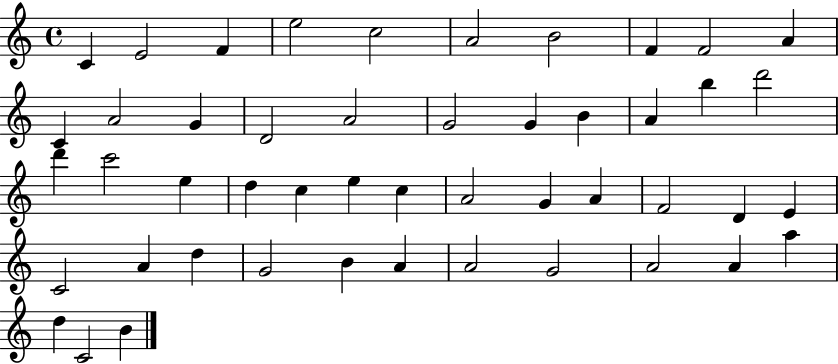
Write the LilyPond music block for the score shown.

{
  \clef treble
  \time 4/4
  \defaultTimeSignature
  \key c \major
  c'4 e'2 f'4 | e''2 c''2 | a'2 b'2 | f'4 f'2 a'4 | \break c'4 a'2 g'4 | d'2 a'2 | g'2 g'4 b'4 | a'4 b''4 d'''2 | \break d'''4 c'''2 e''4 | d''4 c''4 e''4 c''4 | a'2 g'4 a'4 | f'2 d'4 e'4 | \break c'2 a'4 d''4 | g'2 b'4 a'4 | a'2 g'2 | a'2 a'4 a''4 | \break d''4 c'2 b'4 | \bar "|."
}